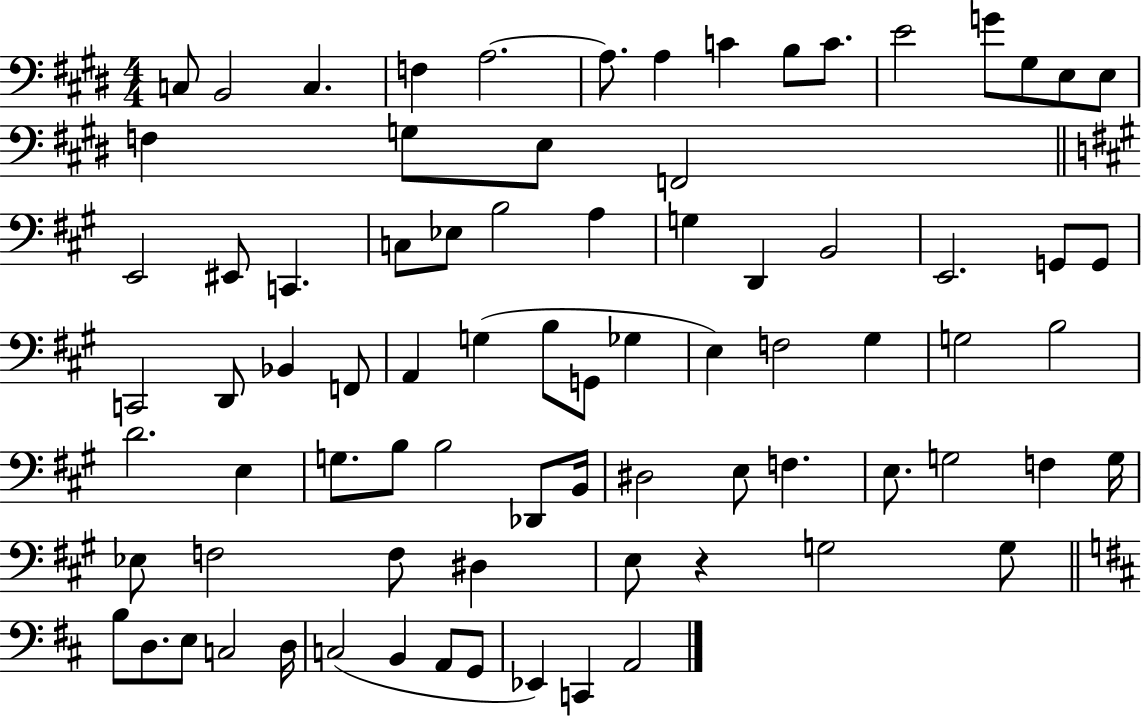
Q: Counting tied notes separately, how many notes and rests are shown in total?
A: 80